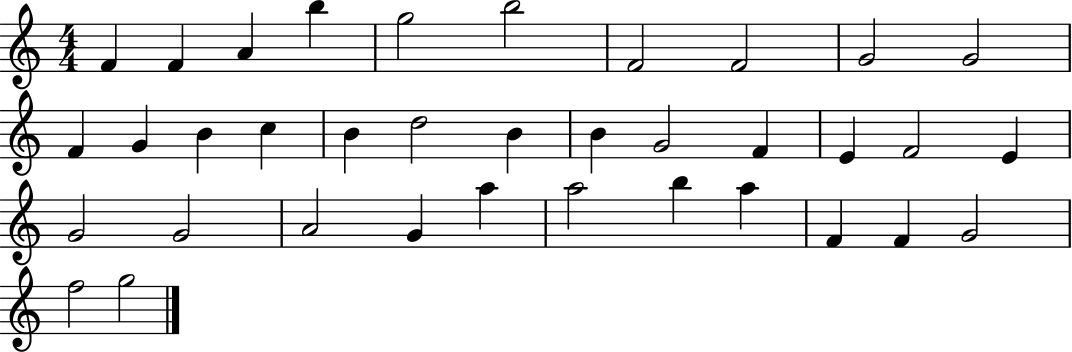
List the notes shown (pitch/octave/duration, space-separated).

F4/q F4/q A4/q B5/q G5/h B5/h F4/h F4/h G4/h G4/h F4/q G4/q B4/q C5/q B4/q D5/h B4/q B4/q G4/h F4/q E4/q F4/h E4/q G4/h G4/h A4/h G4/q A5/q A5/h B5/q A5/q F4/q F4/q G4/h F5/h G5/h